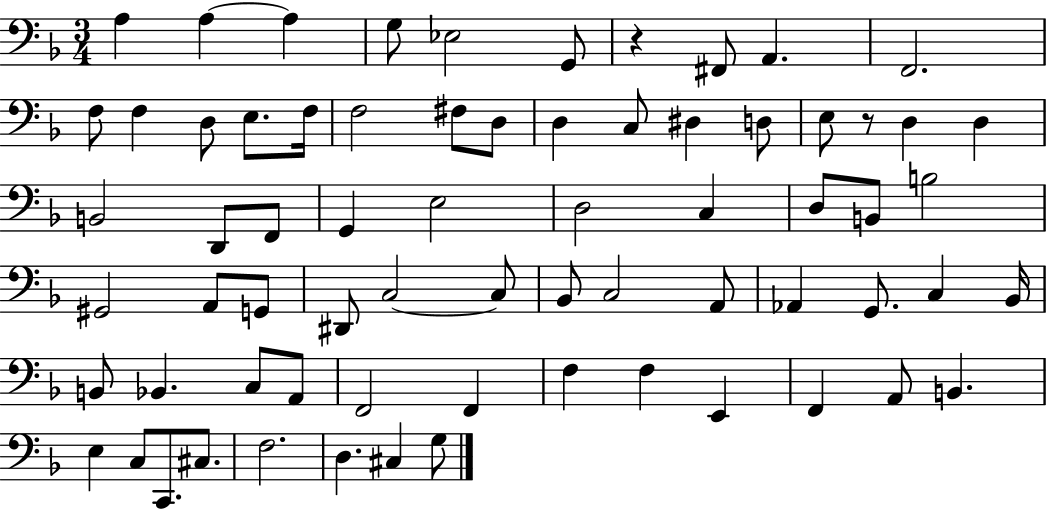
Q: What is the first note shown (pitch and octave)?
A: A3